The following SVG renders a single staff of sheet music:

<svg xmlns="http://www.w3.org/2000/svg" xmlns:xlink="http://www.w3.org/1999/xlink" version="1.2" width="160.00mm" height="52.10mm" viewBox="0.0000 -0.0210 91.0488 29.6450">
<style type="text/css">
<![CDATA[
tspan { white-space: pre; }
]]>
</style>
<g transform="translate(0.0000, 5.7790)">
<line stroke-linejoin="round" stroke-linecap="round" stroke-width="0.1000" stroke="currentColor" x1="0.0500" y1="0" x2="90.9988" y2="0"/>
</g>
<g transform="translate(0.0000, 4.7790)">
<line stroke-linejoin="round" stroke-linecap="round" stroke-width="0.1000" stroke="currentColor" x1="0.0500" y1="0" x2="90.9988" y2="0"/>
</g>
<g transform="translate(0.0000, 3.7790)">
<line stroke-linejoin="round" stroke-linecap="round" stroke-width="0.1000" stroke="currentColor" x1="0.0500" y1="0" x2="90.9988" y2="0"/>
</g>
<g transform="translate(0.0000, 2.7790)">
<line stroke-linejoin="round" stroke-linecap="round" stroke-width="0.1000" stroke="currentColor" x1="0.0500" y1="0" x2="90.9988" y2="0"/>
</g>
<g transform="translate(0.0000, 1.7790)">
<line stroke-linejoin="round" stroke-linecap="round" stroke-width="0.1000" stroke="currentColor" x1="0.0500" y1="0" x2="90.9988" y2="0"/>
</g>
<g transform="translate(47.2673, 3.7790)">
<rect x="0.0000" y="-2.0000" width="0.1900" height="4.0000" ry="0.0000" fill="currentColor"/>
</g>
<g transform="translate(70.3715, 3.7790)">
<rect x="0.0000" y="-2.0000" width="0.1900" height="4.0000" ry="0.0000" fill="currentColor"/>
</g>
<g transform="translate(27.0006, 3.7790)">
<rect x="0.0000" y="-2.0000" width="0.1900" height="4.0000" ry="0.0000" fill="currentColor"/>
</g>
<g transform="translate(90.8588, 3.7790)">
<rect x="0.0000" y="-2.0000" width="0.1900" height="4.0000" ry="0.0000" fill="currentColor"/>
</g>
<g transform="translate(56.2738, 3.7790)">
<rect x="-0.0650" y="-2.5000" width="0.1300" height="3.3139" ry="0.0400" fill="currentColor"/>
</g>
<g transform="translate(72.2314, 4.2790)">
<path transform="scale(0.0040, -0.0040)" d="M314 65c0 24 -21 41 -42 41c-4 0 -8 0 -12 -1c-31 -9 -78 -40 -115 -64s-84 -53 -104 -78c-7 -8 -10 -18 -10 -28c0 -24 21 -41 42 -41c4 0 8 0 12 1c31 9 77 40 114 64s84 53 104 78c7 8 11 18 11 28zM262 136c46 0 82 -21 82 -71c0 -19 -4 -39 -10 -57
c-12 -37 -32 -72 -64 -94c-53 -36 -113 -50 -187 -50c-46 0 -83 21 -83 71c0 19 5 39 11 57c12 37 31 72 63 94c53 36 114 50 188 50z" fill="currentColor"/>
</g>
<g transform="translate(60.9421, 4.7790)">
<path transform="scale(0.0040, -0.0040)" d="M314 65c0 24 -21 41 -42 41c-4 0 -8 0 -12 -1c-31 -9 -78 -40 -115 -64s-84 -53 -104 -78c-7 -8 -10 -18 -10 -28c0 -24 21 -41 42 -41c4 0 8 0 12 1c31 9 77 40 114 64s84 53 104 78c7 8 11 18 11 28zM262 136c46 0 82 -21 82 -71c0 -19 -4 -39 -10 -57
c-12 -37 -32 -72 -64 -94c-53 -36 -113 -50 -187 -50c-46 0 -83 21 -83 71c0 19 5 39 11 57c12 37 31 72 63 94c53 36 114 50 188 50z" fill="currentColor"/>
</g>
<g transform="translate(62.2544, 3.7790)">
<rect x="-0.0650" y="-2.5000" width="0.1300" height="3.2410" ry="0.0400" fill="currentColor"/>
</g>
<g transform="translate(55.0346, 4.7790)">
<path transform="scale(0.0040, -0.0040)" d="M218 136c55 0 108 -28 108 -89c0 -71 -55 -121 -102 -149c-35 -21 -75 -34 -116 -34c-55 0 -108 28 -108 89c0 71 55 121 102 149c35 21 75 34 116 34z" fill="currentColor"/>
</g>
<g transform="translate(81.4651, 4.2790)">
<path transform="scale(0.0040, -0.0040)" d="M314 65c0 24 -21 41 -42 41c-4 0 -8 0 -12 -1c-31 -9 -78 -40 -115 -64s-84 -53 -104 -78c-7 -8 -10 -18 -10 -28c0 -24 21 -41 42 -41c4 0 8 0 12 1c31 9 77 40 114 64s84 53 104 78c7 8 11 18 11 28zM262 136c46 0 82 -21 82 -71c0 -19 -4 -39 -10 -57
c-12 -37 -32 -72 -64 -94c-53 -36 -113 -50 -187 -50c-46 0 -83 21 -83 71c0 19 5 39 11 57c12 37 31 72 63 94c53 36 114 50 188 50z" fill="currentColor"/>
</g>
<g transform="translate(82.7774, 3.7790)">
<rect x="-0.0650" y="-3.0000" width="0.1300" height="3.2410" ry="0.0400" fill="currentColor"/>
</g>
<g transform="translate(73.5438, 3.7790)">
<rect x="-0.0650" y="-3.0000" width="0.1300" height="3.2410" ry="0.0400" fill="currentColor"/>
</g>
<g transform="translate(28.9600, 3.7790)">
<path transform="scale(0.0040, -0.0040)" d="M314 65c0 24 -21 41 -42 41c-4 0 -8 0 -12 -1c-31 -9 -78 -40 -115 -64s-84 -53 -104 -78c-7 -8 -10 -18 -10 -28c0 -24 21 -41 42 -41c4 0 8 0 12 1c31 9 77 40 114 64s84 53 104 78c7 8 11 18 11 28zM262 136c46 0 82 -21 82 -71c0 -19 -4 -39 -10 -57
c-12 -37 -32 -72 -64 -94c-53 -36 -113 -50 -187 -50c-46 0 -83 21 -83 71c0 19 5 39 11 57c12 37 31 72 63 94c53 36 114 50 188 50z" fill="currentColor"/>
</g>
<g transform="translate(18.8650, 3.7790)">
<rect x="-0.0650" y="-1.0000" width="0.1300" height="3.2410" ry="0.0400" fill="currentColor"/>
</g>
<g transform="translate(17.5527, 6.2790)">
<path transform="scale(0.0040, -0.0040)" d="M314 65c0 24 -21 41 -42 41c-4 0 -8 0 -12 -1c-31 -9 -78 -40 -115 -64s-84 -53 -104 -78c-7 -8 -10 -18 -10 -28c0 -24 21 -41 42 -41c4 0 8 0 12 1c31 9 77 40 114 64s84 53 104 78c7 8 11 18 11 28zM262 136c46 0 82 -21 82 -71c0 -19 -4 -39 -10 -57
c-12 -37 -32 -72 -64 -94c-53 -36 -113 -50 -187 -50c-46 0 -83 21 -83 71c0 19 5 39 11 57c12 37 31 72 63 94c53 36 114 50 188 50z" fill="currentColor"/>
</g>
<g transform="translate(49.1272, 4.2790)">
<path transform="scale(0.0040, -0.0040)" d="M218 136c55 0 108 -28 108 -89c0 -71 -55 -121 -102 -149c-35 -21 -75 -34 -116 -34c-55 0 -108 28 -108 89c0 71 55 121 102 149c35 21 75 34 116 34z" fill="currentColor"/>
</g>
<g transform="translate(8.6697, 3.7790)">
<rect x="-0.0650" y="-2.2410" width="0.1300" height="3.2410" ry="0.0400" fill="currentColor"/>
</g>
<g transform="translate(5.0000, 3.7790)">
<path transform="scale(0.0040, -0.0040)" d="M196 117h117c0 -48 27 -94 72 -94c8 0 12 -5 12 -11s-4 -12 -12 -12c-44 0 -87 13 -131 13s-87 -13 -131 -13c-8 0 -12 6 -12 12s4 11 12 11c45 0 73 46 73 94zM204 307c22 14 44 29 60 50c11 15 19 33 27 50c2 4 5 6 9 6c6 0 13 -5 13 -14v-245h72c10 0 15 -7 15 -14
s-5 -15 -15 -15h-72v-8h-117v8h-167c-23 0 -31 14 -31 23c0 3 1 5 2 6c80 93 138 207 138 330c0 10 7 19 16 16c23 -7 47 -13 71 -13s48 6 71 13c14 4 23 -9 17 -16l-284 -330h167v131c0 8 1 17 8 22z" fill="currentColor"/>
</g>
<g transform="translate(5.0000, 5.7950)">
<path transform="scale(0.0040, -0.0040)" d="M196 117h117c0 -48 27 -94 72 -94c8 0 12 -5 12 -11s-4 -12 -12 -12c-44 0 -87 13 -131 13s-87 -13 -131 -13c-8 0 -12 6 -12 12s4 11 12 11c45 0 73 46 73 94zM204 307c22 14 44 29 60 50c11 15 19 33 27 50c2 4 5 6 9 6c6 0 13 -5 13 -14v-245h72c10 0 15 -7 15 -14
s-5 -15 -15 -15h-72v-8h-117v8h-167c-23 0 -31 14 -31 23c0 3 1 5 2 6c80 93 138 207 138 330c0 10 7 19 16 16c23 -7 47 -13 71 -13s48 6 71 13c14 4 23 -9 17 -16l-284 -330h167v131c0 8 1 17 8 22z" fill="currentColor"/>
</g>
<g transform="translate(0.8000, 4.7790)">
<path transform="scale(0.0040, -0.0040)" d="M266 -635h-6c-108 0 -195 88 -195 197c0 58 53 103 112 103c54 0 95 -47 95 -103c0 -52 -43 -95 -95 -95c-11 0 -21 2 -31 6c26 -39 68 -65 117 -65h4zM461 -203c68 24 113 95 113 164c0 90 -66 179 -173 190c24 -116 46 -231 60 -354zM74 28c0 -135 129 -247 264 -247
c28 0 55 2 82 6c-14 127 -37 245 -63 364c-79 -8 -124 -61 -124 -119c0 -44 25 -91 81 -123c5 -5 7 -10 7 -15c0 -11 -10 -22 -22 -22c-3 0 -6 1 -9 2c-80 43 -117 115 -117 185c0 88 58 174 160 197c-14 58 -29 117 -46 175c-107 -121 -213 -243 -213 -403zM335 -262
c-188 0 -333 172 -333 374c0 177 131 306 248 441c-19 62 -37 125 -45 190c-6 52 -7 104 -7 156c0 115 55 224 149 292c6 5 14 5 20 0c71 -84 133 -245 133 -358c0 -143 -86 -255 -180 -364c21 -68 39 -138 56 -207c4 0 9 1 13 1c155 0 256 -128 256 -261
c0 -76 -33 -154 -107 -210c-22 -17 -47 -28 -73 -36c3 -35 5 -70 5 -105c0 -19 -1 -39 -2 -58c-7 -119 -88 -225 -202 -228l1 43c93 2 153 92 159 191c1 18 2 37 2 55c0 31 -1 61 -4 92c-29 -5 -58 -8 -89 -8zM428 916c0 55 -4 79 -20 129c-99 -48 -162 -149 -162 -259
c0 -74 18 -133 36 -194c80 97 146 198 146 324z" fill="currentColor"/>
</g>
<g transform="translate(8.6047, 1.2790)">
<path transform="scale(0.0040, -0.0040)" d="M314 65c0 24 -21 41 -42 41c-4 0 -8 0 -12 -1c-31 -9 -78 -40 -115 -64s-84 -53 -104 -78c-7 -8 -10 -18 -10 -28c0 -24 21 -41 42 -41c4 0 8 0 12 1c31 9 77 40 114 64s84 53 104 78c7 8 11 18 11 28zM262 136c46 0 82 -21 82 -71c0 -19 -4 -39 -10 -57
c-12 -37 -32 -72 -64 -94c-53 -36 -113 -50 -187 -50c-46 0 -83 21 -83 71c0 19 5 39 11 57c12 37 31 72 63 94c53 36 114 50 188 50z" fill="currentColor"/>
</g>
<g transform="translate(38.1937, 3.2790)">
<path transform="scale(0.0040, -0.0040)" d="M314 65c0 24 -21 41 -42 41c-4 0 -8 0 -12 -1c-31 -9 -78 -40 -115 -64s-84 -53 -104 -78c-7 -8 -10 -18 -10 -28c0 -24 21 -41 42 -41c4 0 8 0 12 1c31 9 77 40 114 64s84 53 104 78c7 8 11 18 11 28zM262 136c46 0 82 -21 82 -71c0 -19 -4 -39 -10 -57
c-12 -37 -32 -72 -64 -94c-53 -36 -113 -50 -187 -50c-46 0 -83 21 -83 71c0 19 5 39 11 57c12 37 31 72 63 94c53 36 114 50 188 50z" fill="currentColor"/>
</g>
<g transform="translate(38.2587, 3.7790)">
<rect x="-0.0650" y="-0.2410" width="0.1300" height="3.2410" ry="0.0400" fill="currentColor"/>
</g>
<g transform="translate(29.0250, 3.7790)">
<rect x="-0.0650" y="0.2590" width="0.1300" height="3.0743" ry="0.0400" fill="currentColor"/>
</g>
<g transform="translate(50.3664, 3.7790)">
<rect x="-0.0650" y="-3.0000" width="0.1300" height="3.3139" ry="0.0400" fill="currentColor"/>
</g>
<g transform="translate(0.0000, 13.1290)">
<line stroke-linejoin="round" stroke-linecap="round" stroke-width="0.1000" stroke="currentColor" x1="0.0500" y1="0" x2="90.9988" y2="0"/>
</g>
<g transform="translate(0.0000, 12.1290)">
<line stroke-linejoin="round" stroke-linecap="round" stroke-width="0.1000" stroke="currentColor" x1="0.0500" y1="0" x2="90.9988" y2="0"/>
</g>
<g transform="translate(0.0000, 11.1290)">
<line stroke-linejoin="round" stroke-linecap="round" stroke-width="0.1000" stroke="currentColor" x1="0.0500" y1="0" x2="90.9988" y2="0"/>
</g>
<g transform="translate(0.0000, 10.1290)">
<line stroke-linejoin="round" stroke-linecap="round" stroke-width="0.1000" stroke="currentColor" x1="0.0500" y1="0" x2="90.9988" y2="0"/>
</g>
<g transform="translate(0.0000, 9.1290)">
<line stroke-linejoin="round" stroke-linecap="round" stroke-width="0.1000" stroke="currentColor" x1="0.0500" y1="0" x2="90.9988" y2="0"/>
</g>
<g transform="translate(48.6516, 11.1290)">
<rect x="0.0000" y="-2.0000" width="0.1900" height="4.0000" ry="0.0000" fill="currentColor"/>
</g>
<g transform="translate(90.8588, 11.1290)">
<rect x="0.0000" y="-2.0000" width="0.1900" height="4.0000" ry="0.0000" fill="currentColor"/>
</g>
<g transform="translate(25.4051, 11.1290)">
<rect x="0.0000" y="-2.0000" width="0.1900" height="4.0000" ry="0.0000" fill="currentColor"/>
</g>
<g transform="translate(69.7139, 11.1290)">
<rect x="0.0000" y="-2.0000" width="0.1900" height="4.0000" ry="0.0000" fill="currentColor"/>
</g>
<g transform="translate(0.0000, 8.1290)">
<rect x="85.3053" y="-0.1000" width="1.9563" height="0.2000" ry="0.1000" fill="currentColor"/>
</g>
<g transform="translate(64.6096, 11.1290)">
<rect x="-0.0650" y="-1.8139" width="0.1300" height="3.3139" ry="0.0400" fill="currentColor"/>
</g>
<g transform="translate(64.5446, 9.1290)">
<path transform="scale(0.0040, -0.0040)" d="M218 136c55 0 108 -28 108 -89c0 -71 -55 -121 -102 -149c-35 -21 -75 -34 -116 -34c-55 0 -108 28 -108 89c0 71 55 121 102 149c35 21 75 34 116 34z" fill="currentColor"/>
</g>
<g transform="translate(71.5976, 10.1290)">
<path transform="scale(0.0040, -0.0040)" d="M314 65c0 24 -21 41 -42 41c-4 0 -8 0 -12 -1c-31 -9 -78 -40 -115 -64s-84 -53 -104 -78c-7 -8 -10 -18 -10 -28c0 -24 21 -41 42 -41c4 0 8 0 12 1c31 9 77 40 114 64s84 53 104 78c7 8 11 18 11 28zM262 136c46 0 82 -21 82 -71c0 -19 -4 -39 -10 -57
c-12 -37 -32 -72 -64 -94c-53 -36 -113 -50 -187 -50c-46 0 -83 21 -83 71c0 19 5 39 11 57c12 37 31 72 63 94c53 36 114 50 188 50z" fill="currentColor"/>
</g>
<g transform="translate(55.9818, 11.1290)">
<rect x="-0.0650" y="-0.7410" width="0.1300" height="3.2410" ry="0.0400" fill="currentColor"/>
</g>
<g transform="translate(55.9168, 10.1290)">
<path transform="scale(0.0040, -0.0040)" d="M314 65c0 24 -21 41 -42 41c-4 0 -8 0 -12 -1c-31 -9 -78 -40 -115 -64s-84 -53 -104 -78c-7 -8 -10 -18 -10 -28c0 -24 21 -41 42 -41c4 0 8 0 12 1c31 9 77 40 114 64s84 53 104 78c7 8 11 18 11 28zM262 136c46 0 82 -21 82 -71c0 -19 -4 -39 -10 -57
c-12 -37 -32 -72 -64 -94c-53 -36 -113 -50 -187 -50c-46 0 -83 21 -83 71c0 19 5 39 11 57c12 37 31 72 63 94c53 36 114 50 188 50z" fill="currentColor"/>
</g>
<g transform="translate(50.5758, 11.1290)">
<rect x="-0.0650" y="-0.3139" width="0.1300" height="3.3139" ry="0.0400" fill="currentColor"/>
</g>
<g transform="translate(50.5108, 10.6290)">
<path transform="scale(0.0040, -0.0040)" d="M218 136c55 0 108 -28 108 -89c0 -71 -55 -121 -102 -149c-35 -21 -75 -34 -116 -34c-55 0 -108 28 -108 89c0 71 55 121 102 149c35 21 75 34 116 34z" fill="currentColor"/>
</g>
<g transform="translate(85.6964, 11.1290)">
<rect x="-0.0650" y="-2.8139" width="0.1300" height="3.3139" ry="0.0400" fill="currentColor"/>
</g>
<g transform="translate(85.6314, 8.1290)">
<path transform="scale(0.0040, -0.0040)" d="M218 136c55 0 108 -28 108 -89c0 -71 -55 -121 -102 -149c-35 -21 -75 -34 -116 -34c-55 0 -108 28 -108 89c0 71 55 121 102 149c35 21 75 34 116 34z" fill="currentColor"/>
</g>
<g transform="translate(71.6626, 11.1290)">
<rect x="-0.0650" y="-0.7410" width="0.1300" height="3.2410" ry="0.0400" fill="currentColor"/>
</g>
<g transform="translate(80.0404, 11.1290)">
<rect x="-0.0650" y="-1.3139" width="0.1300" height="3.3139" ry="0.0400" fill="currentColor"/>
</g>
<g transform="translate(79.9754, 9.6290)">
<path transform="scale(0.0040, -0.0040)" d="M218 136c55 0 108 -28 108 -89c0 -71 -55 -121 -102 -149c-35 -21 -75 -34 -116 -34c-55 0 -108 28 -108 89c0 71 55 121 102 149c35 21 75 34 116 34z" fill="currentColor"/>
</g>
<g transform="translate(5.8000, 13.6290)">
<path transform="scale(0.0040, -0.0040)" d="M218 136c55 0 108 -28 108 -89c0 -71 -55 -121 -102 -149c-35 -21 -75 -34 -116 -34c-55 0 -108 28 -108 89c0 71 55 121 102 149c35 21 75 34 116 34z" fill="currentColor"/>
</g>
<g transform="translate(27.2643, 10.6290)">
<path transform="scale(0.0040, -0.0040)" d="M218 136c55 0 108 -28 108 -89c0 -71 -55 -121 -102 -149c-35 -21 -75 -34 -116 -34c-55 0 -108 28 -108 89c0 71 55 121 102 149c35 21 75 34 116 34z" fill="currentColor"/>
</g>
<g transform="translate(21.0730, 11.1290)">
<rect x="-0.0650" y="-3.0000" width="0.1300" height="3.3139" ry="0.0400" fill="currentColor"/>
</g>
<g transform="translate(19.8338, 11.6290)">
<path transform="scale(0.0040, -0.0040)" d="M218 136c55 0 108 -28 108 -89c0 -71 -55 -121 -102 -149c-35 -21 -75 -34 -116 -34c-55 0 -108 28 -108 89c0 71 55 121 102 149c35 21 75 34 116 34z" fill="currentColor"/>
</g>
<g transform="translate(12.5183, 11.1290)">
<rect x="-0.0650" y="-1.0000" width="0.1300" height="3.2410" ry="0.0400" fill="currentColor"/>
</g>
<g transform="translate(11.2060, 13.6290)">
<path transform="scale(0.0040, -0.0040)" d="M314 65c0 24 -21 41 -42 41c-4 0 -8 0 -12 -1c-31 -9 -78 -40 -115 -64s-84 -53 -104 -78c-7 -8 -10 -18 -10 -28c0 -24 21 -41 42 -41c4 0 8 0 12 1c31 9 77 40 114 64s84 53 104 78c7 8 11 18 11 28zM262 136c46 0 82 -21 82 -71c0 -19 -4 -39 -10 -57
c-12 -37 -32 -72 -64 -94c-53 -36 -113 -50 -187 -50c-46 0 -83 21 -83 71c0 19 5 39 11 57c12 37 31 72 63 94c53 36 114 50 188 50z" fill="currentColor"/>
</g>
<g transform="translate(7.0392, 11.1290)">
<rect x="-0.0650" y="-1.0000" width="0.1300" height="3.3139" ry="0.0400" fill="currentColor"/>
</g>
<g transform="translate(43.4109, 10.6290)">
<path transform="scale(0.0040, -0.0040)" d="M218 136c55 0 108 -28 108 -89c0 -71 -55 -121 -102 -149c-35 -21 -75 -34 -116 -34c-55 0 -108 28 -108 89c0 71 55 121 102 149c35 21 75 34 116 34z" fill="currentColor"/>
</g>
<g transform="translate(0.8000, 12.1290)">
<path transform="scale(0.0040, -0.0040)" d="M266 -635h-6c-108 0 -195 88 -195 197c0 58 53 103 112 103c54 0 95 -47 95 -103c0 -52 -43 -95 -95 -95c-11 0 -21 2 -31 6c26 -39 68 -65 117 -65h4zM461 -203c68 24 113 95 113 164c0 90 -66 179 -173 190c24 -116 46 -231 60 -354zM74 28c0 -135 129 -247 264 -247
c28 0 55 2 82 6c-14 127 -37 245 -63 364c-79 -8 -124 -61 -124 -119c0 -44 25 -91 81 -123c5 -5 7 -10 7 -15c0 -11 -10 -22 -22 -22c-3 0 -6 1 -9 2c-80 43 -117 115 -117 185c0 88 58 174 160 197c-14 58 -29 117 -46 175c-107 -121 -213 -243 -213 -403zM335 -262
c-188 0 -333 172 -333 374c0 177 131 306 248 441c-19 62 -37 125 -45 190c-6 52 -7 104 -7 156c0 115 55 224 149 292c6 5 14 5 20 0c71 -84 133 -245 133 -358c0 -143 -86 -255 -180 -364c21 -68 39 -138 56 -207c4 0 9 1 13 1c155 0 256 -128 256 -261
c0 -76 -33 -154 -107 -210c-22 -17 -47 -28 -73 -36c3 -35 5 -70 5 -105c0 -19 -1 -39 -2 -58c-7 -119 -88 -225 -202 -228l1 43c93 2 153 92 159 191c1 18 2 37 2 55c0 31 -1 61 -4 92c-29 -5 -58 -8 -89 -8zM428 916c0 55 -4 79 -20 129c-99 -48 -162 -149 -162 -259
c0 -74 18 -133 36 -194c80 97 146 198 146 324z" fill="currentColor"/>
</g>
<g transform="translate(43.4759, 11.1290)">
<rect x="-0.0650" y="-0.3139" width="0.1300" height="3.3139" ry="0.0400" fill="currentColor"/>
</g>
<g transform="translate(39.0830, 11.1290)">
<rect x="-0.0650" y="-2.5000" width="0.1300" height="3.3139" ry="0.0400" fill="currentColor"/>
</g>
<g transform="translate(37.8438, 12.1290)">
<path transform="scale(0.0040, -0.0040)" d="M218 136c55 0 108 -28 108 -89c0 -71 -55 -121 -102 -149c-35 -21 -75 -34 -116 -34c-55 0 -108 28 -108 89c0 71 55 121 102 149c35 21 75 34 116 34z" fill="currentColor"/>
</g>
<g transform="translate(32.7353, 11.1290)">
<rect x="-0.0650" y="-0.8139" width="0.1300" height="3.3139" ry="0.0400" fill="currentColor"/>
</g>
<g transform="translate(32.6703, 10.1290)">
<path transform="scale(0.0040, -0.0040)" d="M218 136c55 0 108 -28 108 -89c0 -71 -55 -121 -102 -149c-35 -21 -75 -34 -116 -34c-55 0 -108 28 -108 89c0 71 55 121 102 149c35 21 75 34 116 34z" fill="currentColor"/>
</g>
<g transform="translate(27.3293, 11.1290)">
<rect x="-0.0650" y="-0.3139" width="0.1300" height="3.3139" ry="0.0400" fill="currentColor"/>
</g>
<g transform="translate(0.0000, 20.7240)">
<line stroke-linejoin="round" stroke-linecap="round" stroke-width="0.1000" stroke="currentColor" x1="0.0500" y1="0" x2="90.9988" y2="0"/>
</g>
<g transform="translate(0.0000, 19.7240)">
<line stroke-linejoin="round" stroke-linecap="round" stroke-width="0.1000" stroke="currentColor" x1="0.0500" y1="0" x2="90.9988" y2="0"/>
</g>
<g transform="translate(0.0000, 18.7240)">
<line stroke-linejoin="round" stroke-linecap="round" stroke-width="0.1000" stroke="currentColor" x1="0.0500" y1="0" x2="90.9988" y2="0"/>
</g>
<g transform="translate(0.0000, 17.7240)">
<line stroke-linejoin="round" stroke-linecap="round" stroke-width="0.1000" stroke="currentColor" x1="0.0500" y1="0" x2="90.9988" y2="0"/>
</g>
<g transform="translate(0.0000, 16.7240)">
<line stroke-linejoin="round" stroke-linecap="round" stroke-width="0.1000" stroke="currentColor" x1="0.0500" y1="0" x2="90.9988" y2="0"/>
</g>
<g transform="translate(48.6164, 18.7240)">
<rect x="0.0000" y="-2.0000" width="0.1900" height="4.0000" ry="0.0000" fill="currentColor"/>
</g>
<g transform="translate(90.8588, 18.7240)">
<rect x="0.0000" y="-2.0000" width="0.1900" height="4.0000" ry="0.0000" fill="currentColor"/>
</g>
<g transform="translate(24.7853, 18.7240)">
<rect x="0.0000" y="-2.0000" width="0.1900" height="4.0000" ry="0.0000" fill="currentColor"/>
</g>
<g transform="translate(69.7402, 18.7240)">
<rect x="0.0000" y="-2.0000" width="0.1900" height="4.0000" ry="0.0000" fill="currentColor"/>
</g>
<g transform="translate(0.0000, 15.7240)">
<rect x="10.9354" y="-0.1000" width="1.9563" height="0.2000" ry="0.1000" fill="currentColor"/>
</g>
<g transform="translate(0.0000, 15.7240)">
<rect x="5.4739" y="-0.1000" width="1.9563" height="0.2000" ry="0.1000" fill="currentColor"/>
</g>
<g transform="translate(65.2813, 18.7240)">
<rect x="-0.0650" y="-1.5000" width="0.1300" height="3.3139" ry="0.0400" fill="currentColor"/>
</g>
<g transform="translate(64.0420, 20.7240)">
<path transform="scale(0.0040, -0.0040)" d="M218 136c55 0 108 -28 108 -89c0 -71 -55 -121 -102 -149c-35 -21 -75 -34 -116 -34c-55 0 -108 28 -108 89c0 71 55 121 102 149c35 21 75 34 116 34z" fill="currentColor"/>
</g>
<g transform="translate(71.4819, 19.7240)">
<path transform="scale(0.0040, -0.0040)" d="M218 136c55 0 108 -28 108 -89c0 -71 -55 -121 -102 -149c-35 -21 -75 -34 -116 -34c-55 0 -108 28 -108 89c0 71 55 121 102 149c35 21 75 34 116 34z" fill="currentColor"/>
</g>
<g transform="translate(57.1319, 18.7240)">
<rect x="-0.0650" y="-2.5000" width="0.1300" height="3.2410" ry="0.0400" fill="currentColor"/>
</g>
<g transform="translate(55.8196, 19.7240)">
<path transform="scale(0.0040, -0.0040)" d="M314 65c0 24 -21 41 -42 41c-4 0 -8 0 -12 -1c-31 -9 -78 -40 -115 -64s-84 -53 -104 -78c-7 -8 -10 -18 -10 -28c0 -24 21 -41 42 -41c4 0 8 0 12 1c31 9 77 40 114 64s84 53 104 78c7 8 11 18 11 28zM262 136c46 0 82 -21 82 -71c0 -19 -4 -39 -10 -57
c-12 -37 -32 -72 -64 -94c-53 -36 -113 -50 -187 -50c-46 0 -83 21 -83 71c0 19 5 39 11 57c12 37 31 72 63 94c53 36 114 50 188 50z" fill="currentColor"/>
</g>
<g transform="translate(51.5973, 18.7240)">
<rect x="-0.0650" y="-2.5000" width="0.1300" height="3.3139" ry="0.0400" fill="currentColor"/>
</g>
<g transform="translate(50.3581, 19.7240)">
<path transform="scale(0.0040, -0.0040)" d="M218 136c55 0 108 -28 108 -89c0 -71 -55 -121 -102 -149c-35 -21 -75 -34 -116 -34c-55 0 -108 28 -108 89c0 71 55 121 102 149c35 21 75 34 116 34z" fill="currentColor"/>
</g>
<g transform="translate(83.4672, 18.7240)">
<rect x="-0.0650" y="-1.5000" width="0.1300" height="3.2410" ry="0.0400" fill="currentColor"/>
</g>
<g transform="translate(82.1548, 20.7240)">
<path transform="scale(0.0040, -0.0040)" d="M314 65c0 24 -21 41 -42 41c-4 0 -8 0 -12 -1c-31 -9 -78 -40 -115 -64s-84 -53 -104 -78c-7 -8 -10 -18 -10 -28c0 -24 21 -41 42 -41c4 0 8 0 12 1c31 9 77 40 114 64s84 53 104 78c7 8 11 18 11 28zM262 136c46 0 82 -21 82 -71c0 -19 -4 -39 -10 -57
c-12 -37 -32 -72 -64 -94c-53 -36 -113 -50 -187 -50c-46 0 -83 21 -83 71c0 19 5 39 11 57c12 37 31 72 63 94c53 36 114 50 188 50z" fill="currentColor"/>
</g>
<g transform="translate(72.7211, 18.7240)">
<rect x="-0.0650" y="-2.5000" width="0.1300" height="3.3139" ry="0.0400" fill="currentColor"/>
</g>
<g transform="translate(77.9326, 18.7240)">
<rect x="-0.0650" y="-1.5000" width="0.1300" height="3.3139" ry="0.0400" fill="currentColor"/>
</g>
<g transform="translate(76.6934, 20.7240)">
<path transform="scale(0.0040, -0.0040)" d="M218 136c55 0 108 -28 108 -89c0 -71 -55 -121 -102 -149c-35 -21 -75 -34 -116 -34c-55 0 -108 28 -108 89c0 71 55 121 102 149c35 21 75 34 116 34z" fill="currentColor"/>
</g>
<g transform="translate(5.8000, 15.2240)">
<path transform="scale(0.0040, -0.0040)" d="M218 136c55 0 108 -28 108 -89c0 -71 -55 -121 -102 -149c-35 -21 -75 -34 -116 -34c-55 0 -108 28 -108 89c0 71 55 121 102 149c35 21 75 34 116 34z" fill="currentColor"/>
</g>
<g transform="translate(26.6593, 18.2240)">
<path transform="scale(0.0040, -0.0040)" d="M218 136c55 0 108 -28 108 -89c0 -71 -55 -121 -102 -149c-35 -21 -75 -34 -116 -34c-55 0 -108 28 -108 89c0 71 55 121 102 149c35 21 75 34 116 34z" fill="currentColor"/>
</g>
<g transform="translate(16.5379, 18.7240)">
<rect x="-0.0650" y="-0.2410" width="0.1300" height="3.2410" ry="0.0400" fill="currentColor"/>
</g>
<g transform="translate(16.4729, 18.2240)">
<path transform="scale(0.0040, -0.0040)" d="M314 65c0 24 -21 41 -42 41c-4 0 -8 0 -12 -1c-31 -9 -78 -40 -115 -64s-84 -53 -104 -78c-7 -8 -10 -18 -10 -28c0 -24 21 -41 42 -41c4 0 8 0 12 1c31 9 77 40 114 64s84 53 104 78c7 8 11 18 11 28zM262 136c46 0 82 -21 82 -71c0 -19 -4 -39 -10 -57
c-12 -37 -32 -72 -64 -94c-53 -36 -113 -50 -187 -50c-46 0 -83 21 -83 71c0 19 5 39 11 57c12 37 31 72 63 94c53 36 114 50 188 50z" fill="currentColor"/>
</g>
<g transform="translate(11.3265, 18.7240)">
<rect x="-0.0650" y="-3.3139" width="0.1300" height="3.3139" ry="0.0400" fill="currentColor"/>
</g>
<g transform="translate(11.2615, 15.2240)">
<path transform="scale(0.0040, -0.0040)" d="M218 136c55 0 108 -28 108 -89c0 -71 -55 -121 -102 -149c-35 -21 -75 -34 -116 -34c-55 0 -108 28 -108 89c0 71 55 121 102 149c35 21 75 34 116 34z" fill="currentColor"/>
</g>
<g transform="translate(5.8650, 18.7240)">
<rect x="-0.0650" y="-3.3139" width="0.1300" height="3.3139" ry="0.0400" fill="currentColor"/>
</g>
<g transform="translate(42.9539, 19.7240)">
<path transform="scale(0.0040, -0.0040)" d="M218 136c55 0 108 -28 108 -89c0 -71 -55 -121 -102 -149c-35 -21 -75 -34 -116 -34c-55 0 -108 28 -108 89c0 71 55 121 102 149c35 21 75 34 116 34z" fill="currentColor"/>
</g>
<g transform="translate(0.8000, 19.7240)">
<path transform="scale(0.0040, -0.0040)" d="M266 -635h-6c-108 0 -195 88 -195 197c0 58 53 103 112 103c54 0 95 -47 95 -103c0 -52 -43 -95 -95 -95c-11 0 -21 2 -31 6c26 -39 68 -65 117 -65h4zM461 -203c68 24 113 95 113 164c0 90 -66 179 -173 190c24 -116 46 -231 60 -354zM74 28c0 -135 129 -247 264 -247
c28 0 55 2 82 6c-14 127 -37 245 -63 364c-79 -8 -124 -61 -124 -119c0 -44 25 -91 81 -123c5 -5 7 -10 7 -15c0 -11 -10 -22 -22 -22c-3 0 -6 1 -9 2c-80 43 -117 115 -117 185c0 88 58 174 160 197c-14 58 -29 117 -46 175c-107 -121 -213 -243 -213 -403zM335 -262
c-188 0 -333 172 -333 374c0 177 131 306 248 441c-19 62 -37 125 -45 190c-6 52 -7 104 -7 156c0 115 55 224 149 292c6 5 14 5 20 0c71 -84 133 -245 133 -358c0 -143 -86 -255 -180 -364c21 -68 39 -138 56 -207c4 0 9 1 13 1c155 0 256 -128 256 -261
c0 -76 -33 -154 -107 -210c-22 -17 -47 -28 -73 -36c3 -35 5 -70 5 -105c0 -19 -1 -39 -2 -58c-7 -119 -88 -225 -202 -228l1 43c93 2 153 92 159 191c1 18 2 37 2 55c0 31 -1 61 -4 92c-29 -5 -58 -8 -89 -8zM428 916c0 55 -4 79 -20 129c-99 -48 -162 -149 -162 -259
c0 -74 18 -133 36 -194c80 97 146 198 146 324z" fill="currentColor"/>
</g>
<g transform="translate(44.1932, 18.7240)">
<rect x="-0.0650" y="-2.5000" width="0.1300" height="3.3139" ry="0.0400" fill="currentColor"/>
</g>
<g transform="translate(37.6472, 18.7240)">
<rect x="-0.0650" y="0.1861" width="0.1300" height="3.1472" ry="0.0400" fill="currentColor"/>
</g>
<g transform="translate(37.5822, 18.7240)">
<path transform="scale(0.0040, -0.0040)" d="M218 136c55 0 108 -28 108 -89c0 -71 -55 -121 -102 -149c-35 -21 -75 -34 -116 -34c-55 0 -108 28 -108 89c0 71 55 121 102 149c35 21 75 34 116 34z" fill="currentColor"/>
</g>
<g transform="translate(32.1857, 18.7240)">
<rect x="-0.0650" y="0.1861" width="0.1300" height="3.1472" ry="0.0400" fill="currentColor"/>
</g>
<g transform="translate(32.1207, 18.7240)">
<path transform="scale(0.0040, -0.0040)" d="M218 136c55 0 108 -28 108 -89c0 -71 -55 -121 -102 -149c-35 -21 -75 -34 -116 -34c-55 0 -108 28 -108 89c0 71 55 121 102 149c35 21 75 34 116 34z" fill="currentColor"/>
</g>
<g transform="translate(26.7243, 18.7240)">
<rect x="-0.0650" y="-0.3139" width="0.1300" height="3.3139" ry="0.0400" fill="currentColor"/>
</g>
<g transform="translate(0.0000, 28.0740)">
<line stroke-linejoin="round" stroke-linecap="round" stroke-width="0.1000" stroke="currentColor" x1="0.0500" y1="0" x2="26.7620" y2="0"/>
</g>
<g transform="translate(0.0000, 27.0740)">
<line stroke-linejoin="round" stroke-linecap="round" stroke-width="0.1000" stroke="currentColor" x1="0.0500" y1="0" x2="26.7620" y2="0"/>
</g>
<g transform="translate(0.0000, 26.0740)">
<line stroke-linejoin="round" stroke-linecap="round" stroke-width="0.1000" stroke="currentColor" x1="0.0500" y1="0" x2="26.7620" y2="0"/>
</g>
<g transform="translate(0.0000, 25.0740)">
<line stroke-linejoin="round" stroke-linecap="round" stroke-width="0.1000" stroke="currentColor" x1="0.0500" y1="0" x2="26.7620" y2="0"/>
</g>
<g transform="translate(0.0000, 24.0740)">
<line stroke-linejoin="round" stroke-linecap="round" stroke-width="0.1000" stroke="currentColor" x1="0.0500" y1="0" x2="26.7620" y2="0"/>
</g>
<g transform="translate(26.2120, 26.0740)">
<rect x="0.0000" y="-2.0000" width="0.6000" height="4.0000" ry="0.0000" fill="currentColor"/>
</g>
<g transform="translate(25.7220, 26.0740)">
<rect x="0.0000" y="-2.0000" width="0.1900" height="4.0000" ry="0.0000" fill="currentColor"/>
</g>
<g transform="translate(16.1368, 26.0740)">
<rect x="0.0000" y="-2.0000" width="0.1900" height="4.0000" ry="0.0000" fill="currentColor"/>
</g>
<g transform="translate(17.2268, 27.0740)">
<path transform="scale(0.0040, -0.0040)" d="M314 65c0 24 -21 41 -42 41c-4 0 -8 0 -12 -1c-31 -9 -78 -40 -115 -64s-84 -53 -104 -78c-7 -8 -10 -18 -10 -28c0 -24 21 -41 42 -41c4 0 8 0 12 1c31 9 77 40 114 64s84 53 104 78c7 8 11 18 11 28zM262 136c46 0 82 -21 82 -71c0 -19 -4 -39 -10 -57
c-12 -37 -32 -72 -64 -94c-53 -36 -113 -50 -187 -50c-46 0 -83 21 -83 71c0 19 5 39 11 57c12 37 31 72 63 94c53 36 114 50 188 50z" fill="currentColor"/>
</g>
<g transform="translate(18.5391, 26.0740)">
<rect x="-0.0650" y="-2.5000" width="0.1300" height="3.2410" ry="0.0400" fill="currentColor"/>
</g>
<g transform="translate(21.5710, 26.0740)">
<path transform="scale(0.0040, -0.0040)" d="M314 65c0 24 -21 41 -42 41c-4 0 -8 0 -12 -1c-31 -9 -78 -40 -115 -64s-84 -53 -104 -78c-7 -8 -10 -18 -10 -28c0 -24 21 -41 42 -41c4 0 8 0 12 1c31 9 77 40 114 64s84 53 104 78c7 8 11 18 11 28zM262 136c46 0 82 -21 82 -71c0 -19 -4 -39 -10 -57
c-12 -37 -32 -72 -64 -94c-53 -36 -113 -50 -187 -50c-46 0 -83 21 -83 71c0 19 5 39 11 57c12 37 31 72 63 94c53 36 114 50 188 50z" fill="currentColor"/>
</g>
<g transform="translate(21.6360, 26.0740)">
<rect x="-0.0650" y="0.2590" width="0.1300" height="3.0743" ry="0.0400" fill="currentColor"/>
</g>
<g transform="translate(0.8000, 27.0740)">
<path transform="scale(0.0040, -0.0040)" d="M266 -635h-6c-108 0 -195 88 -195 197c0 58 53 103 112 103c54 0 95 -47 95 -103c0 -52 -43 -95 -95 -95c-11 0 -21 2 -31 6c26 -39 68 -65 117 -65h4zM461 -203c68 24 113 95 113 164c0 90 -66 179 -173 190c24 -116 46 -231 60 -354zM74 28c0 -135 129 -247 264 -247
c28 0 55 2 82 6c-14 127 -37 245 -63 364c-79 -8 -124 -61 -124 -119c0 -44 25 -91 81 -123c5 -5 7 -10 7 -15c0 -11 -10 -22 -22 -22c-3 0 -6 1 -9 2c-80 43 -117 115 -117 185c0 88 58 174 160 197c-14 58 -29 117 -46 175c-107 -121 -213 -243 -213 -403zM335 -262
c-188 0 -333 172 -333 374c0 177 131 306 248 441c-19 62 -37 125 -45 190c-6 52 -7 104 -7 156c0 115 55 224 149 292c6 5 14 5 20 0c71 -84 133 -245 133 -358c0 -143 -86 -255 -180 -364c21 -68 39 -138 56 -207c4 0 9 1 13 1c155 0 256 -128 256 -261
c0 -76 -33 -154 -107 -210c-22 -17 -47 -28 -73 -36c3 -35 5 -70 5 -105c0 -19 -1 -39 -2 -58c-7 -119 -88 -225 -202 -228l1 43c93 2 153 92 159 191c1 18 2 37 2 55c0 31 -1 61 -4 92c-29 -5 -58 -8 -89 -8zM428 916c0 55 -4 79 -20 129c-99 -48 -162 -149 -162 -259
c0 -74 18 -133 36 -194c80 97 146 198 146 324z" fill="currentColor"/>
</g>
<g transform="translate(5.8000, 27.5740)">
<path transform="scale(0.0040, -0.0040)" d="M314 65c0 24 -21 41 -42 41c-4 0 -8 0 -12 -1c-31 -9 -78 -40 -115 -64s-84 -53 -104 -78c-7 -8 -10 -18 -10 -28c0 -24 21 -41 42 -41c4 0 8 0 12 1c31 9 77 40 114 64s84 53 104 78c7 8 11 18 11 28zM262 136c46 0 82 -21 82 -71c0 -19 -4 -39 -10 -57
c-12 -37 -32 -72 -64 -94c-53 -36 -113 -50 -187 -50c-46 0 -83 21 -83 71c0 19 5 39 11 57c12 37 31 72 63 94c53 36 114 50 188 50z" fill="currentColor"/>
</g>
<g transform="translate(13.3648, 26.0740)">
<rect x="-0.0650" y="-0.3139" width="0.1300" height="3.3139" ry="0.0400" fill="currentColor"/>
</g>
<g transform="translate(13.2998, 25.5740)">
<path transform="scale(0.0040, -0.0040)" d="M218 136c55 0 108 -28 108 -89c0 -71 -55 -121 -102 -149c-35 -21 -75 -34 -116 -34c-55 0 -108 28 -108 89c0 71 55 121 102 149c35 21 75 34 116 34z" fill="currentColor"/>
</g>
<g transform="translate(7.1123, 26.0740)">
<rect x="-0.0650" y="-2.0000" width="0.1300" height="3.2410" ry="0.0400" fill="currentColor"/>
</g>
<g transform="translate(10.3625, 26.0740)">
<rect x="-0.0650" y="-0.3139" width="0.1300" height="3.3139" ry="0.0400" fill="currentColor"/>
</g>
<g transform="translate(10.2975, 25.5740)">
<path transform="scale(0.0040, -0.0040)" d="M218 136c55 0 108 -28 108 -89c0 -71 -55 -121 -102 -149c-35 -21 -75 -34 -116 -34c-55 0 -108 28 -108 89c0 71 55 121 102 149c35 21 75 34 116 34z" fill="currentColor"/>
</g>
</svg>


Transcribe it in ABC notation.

X:1
T:
M:4/4
L:1/8
K:C
g4 D4 | B4 c4 | A2 G2 G4 | A4 A4 |
D2 D4 A2 | c2 d2 G2 c2 | c2 d4 f2 | d4 e2 a2 |
b2 b2 c4 | c2 B2 B2 G2 | G2 G4 E2 | G2 E2 E4 |
F4 c2 c2 | G4 B4 |]